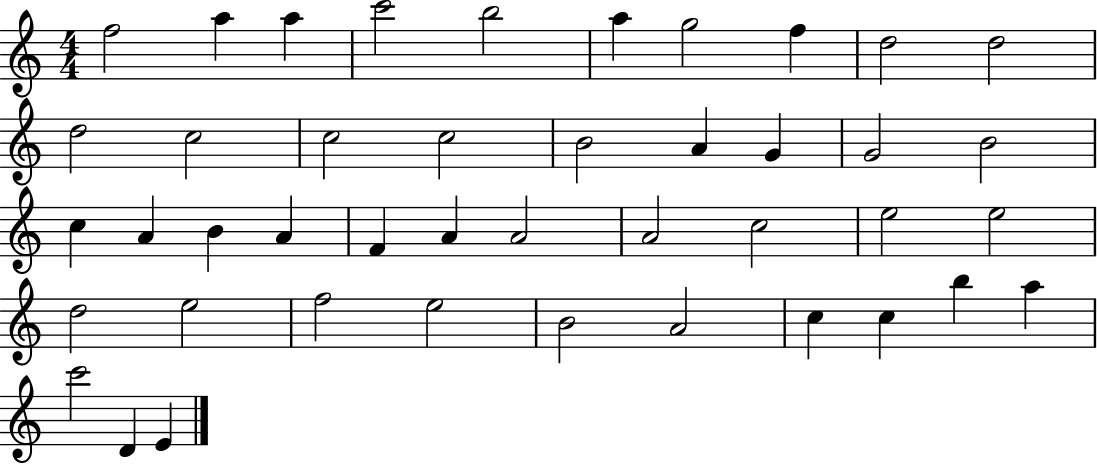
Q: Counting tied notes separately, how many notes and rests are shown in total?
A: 43